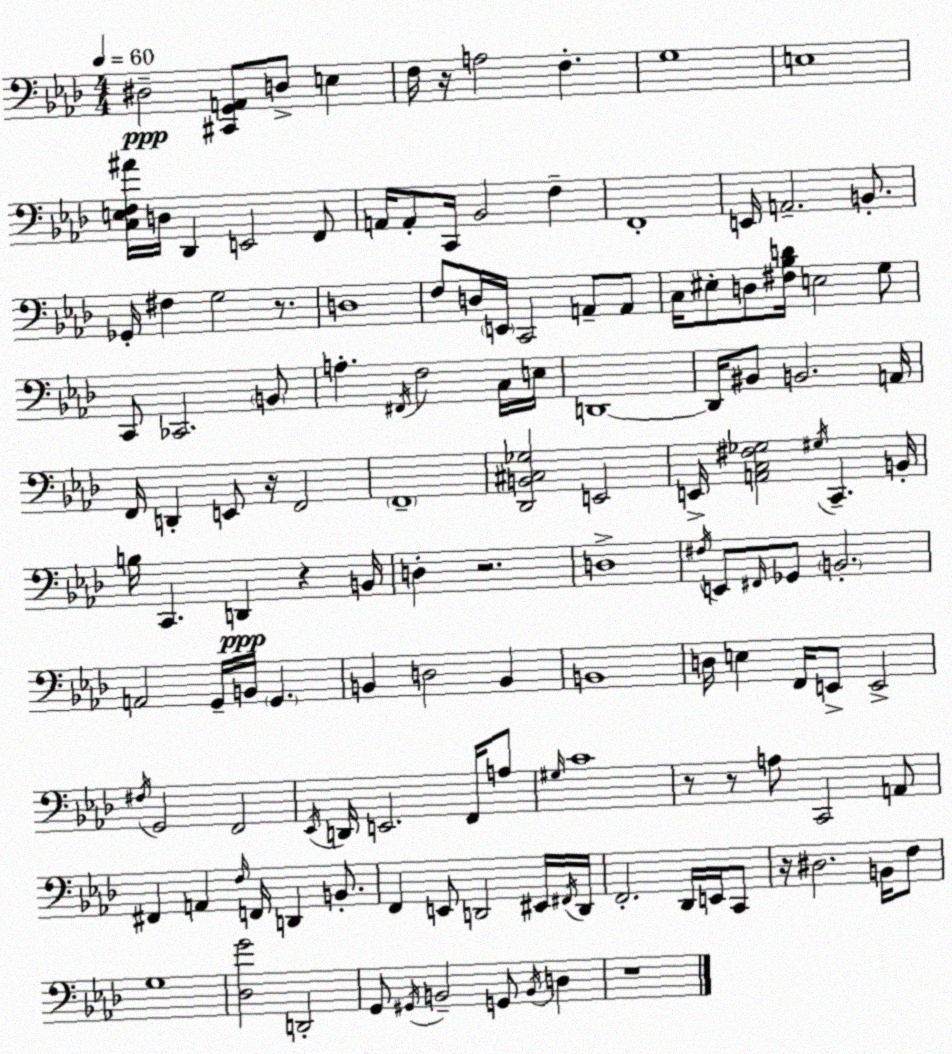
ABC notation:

X:1
T:
M:4/4
L:1/8
Q:1/4=60
K:Ab clef=bass
!ppp!!tenuto!^D,4 [^C,,G,,=A,,] !accent!=D, =E,2 | F,/2 z/2 =A,4 .F,3 | G,8 | =E,8 |
[C,=E,F,^A]/2 =D,/2 _D,,2 =E,,4 F,, | =A,,/2 .=A,, C,,/2 B,,4 !tenuto!F,2 | .F,,8 | =E,,/2 !tenuto!=A,,6 .=B,,3/2 |
._G,,/2 ^F,2 =G,4 z3/2 | =D,8 | F, =D,/2 =E,,/2 C,,4 !tenuto!=A,, =A,, | C,/2 .^E, =D, [^F,B,=D]/2 =E,4 G, |
C,, _C,,6 =B,, | .=A,3 {/^F,,/2} =F,4 C,/2 =E,/2 | =D,,8- | =D,,/2 ^B,, =B,,6 =A,,/2 |
F,,/2 .=D,,2 =E,, z/2 F,,4 | !tenuto!F,,8 | [D,,=B,,^C,_G,]4 =E,,4 | !accent!=E,,/2 [=A,,C,^F,_G,]4 {/^G,/2} !tenuto!C,,3 .=B,,/2 |
=B,/2 C,,3 !ppp!=D,,2 z2 =B,,/2 | .=D,2 z6 | !accent!=D,8 | {/^F,/2} =E,, {^F,,/2} _G,, .=B,,6 |
=A,,4 !tenuto!G,,/2 =B,,/2 G,,3 | =B,,2 =D,4 =B,,2 | =B,,8 | =D,/2 =E,2 F,,/2 !accent!=E,, !accent!=E,,4 |
{/^F,/2} G,,4 =F,,4 | {/E,,/2} =D,,/2 =E,,6 F,,/2 =A, | {^G,/2} C8 | z z =A, C,,4 =A,, |
^F,,2 =A,,2 {=F,/2} =F,,/2 =D,,2 .=B,,3/2 | F,,2 =E,, =D,,4 ^E,,/2 {/^F,,/2} =D,,/2 | .F,,6 D,,/2 =E,,/2 C,, | z/2 ^D,6 =B,,/2 F, |
G,8 | [D,G]4 .=D,,4 | G,, {/^G,,/2} !tenuto!=B,,4 =G,, {/=B,,/2} =D,2 | z8 |]